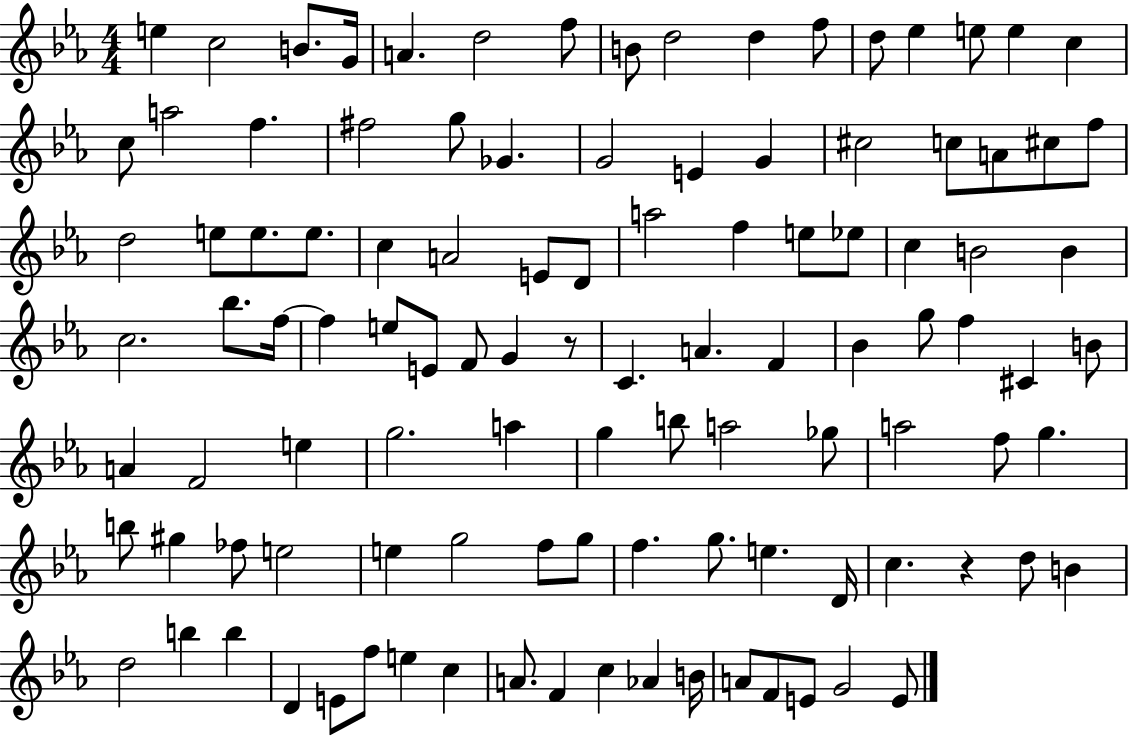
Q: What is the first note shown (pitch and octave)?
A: E5